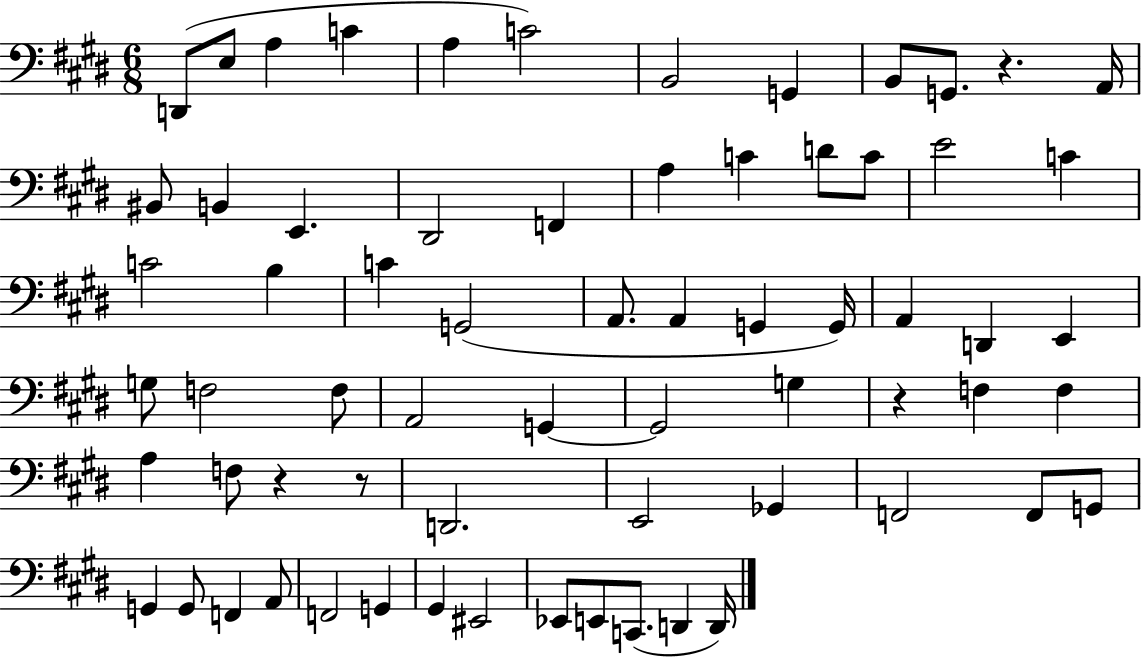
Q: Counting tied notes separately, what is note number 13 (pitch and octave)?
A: B2